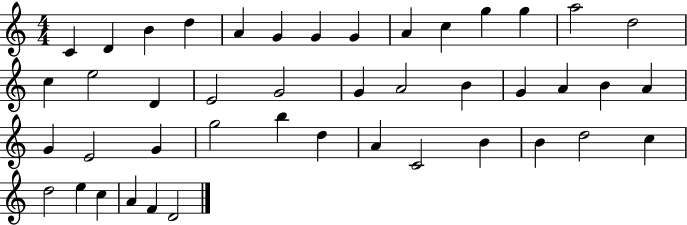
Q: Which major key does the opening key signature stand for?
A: C major